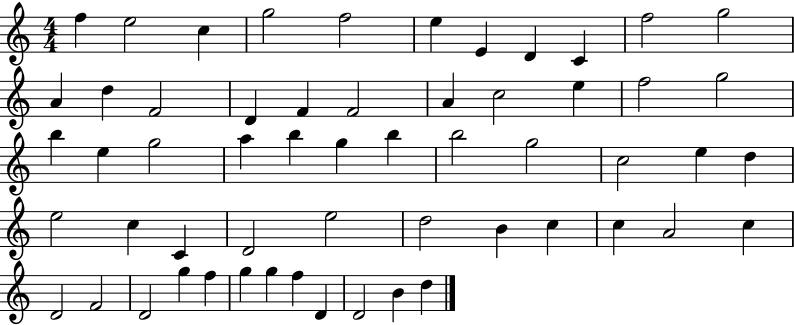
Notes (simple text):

F5/q E5/h C5/q G5/h F5/h E5/q E4/q D4/q C4/q F5/h G5/h A4/q D5/q F4/h D4/q F4/q F4/h A4/q C5/h E5/q F5/h G5/h B5/q E5/q G5/h A5/q B5/q G5/q B5/q B5/h G5/h C5/h E5/q D5/q E5/h C5/q C4/q D4/h E5/h D5/h B4/q C5/q C5/q A4/h C5/q D4/h F4/h D4/h G5/q F5/q G5/q G5/q F5/q D4/q D4/h B4/q D5/q